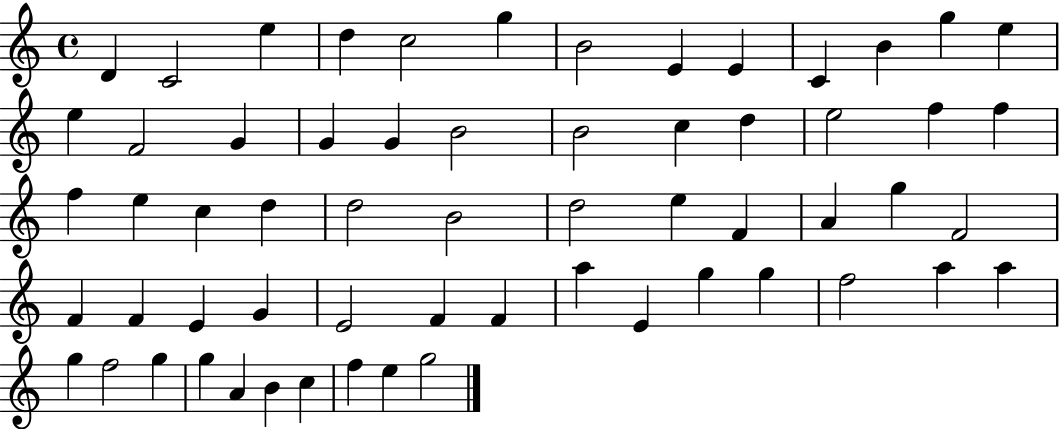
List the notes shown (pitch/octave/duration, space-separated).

D4/q C4/h E5/q D5/q C5/h G5/q B4/h E4/q E4/q C4/q B4/q G5/q E5/q E5/q F4/h G4/q G4/q G4/q B4/h B4/h C5/q D5/q E5/h F5/q F5/q F5/q E5/q C5/q D5/q D5/h B4/h D5/h E5/q F4/q A4/q G5/q F4/h F4/q F4/q E4/q G4/q E4/h F4/q F4/q A5/q E4/q G5/q G5/q F5/h A5/q A5/q G5/q F5/h G5/q G5/q A4/q B4/q C5/q F5/q E5/q G5/h